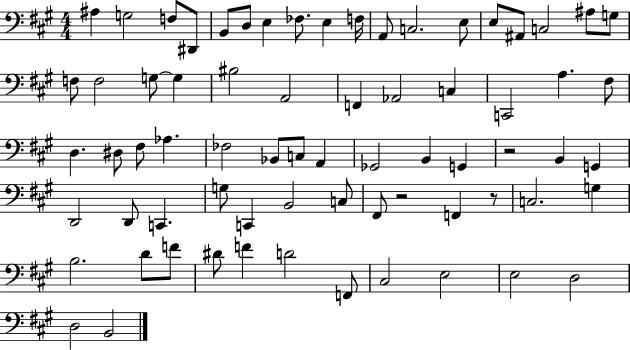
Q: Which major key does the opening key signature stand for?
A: A major